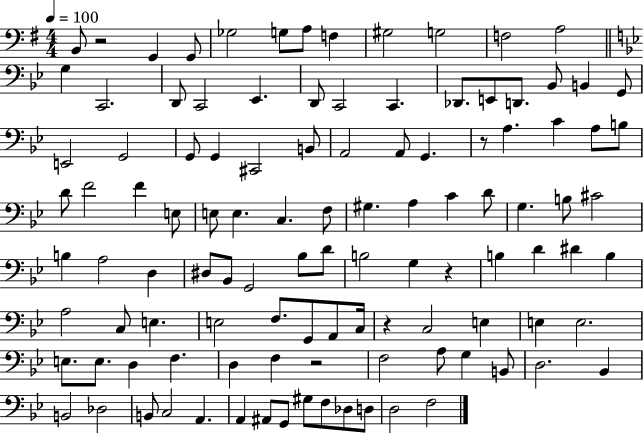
X:1
T:
M:4/4
L:1/8
Q:1/4=100
K:G clef=bass
B,, z4 G,,2 G,, | _G,4 =G, A, =F,2 | ^G,4 =G,4 | =F,4 A,4 ||
K:Bb clef=bass
G,2 C,,6 | D,, C,,4 E,,3 | D,, C,,4 C,,3 | _D,,3/2 =E,, =D,,3/2 B,, =B,,2 G,, |
=E,,4 G,,4 | G,, G,,2 ^C,,4 =B,, | A,,4 A,, G,,3 | z A,3 C2 A, =B, |
D F4 F2 =E, | =E, =E,3 C,3 F, | ^G,3 A,2 C2 D | G,3 =B, ^C4 |
=B,2 A,4 D,2 | ^D, B,, G,,4 B, =D | =B,4 G,2 z2 | =B,2 D2 ^D2 =B,2 |
A,4 C, =E,3 | =E,4 F,3/2 G,, A,, C,/2 | z2 C,4 =E,2 | =E,2 =E,6 |
=E,3/2 =E,3/2 D,2 F,3 | D,2 F,2 z4 | F,4 A, G,2 =B,, | D,6 B,,2 |
=B,,4 _D,4 | =B,, C,4 A,,3 | A,,2 ^A,, G,, ^G, F, _D, =D, | D,4 F,4 |]